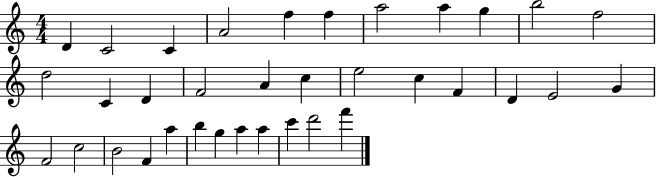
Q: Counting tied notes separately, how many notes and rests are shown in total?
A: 35